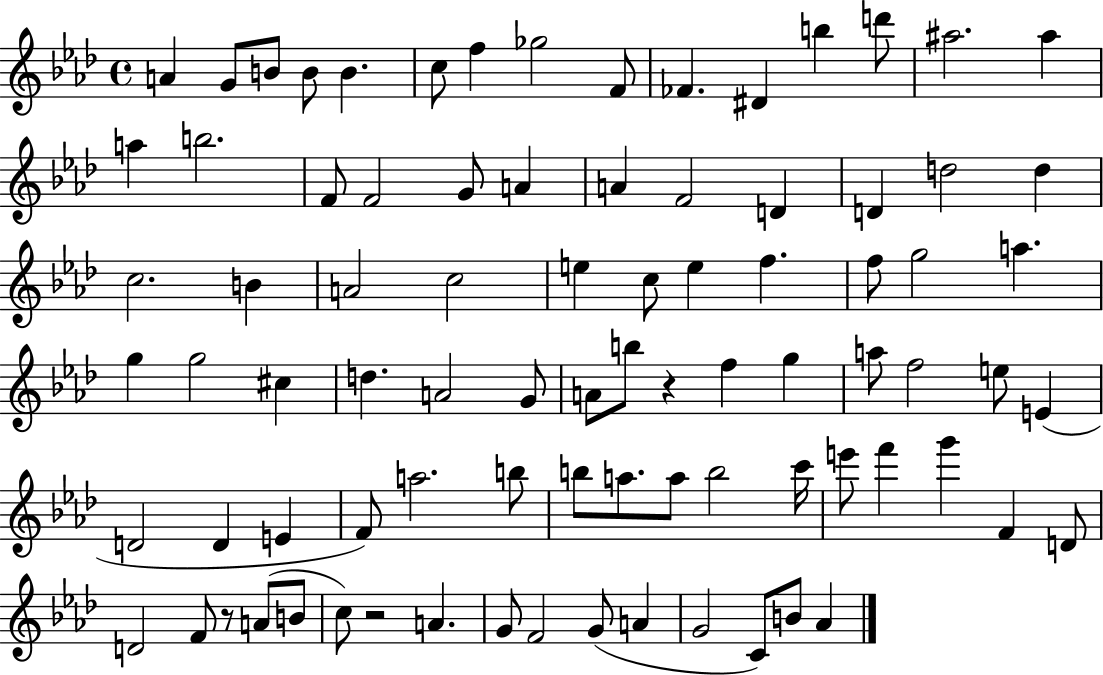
A4/q G4/e B4/e B4/e B4/q. C5/e F5/q Gb5/h F4/e Fb4/q. D#4/q B5/q D6/e A#5/h. A#5/q A5/q B5/h. F4/e F4/h G4/e A4/q A4/q F4/h D4/q D4/q D5/h D5/q C5/h. B4/q A4/h C5/h E5/q C5/e E5/q F5/q. F5/e G5/h A5/q. G5/q G5/h C#5/q D5/q. A4/h G4/e A4/e B5/e R/q F5/q G5/q A5/e F5/h E5/e E4/q D4/h D4/q E4/q F4/e A5/h. B5/e B5/e A5/e. A5/e B5/h C6/s E6/e F6/q G6/q F4/q D4/e D4/h F4/e R/e A4/e B4/e C5/e R/h A4/q. G4/e F4/h G4/e A4/q G4/h C4/e B4/e Ab4/q